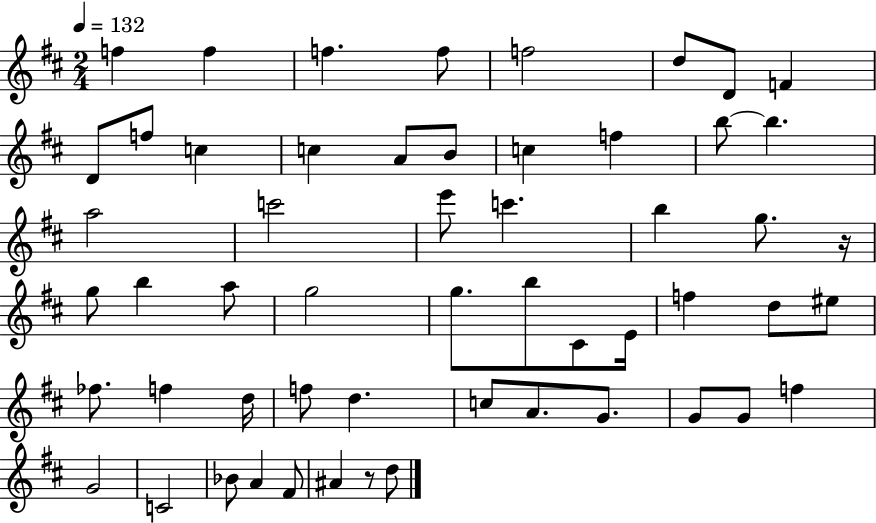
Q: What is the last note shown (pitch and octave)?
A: D5